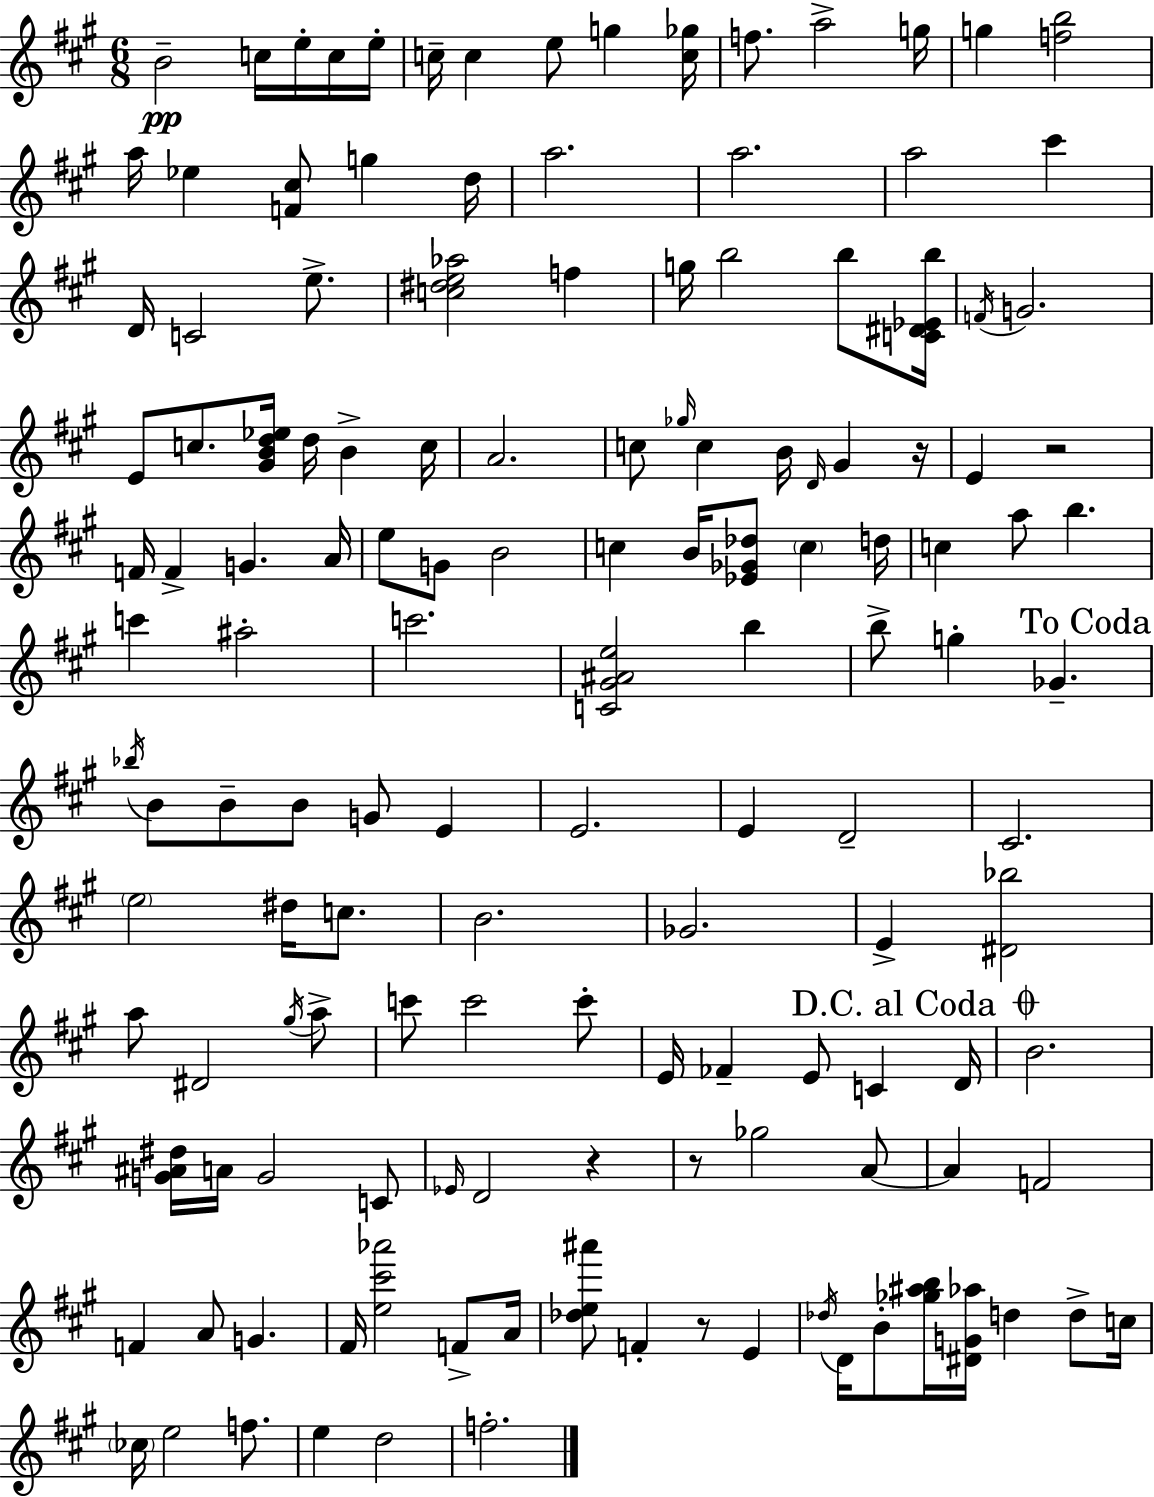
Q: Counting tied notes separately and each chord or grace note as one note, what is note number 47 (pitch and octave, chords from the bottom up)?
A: D4